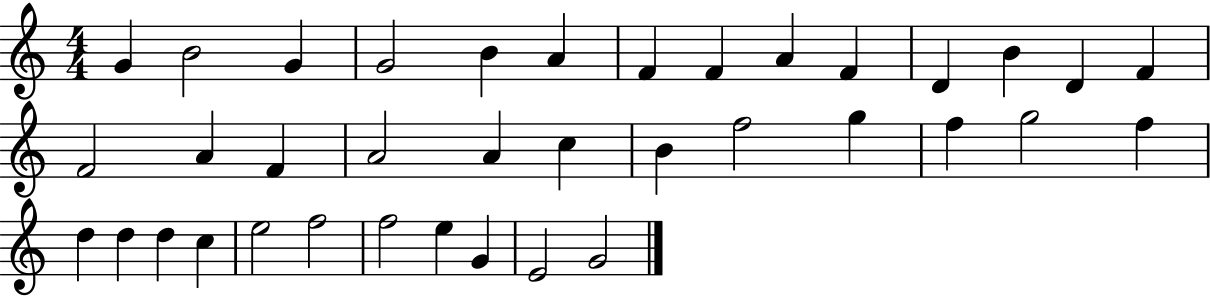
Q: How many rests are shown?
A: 0